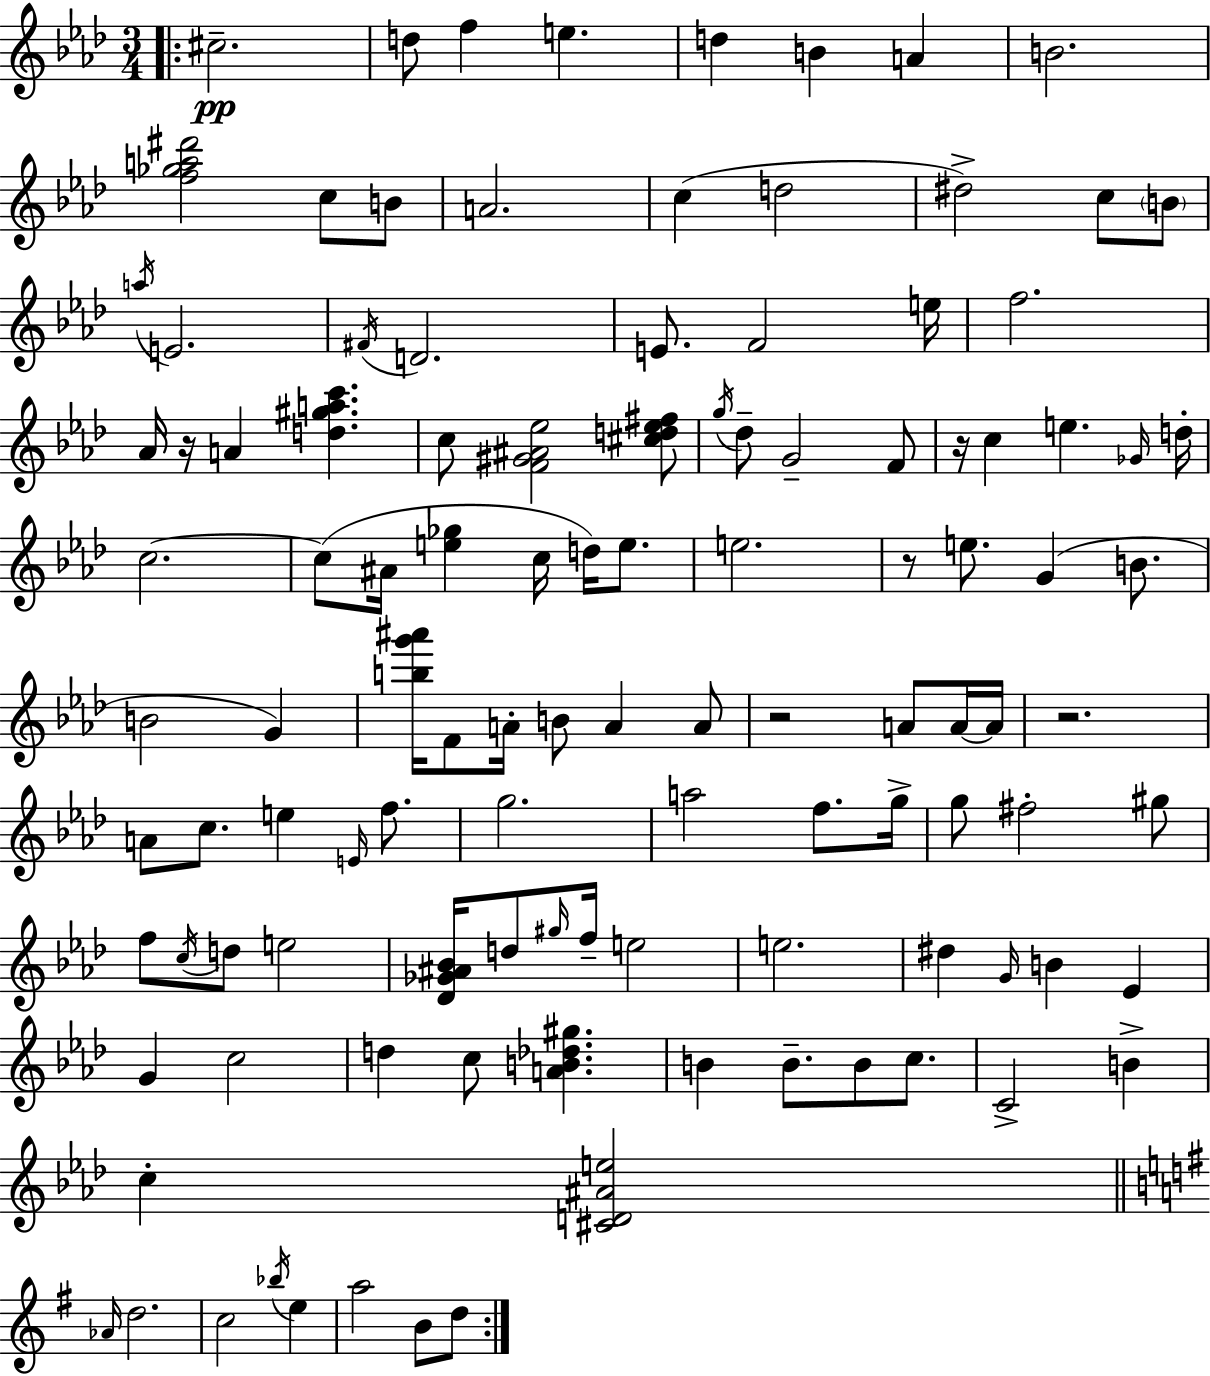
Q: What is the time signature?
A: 3/4